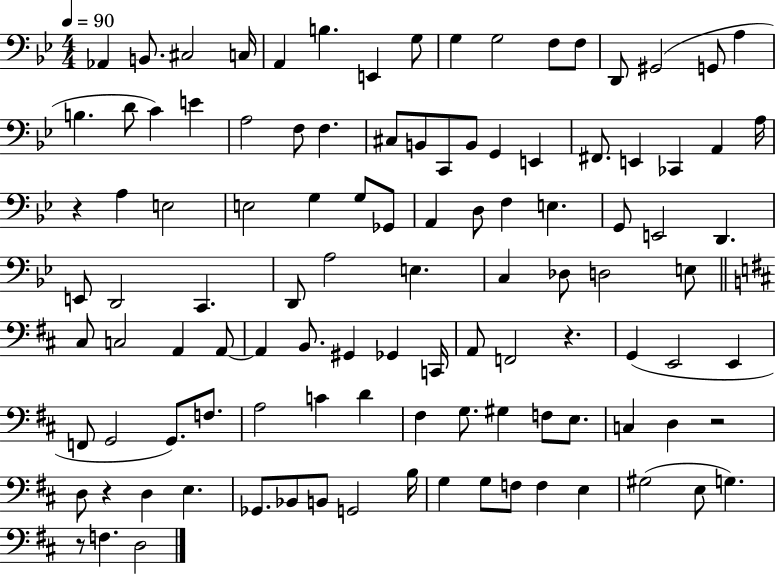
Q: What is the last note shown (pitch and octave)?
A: D3